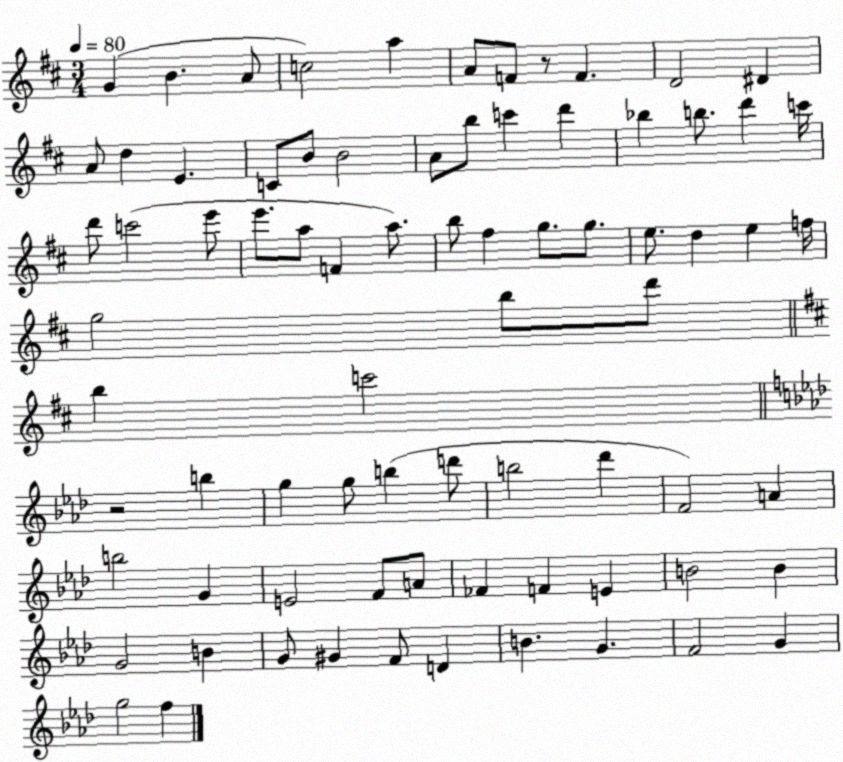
X:1
T:
M:3/4
L:1/8
Q:1/4=80
K:D
(G2 B3 A | =c4) a2 | A =F z =F3 | D4 ^D2 |
A d2 E3 | =C B B4 | A b =c'2 d'2 | _b2 =b3/2 d'2 =c'/2 |
d' (=c'4 e' | e'3/2 a =F2 a3/2) | b f2 g3/2 g3/2 | e3/2 d2 e2 =f/2 |
g4 b d' ||
K:D
b2 =c'4 ||
K:Ab
z4 =b2 | g2 g (=b2 =d' | =b4 d'2 | F4) =A2 |
=b4 G2 | =E4 F =A | _F2 =F2 =E2 | =B4 =B2 |
G4 =B2 | G ^G2 F =D2 | =B3 G3 | F4 G2 |
g4 f2 |]